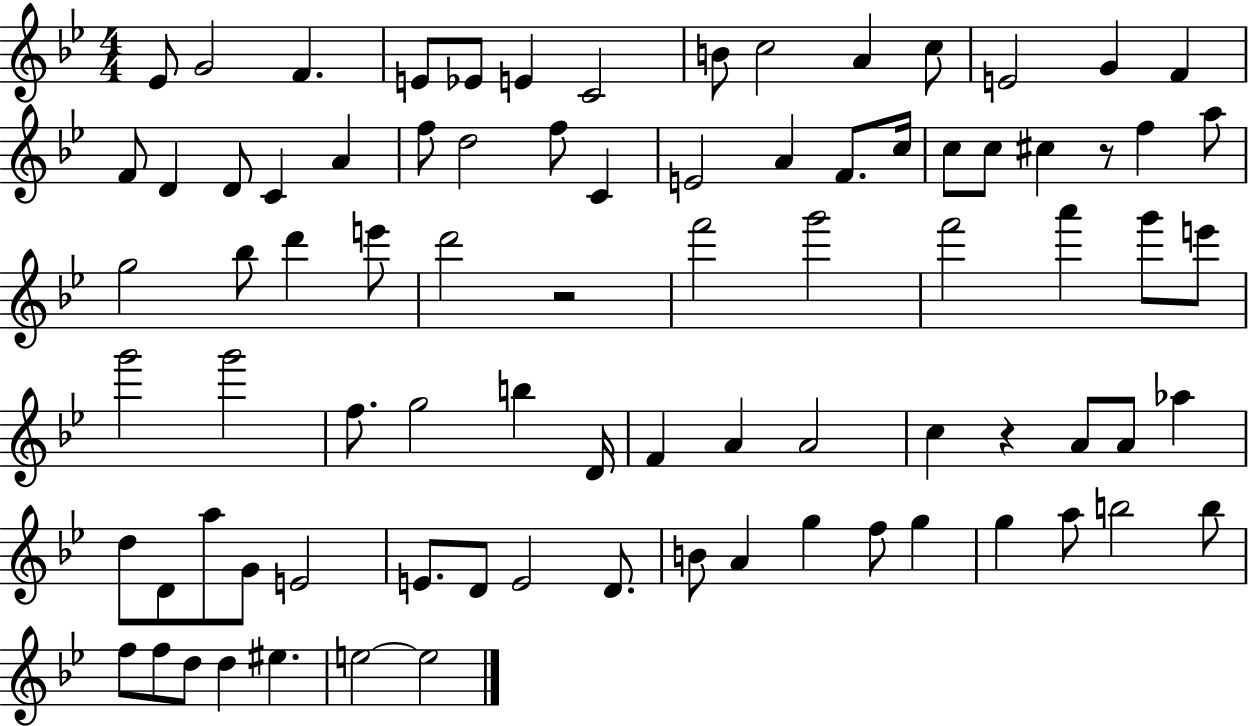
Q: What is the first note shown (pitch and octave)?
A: Eb4